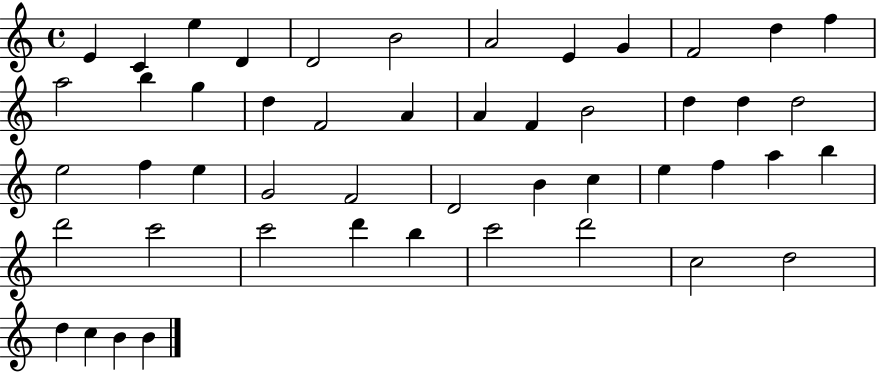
{
  \clef treble
  \time 4/4
  \defaultTimeSignature
  \key c \major
  e'4 c'4 e''4 d'4 | d'2 b'2 | a'2 e'4 g'4 | f'2 d''4 f''4 | \break a''2 b''4 g''4 | d''4 f'2 a'4 | a'4 f'4 b'2 | d''4 d''4 d''2 | \break e''2 f''4 e''4 | g'2 f'2 | d'2 b'4 c''4 | e''4 f''4 a''4 b''4 | \break d'''2 c'''2 | c'''2 d'''4 b''4 | c'''2 d'''2 | c''2 d''2 | \break d''4 c''4 b'4 b'4 | \bar "|."
}